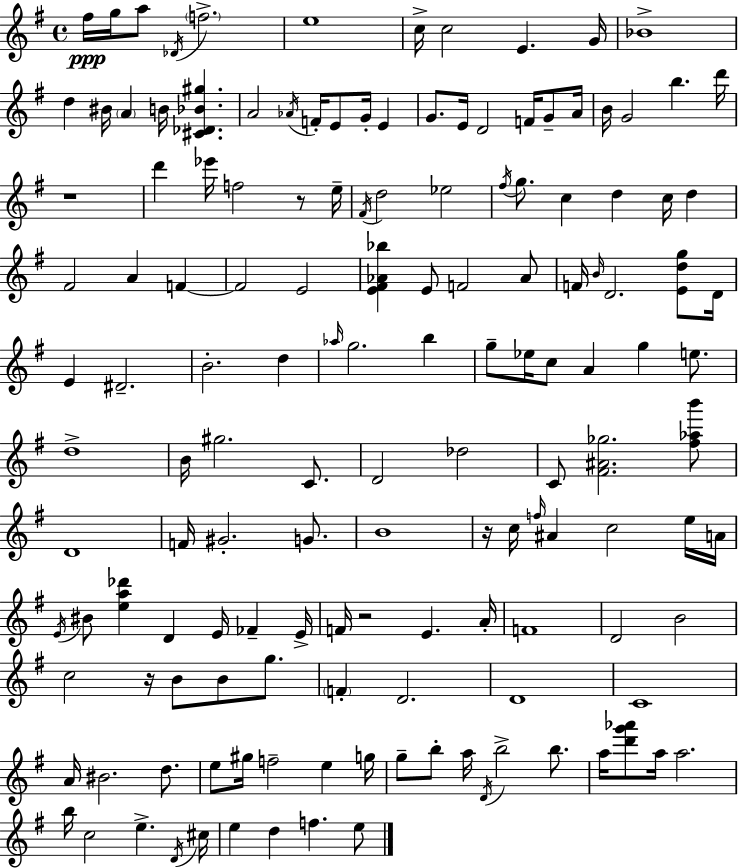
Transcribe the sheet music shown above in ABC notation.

X:1
T:
M:C
L:1/8
K:G
!ppp!f/2 g/2 a {/_D/2} !accent!=f6 | e8 | !accent!c/2 c4 E3 G/2 | !accent!_B8 |
d2 ^B/2 A2 =B/2 [^C_D_B^g]3 | A4 {/_A/2} .=F/2 E .G/2 E2 | G3/2 E/2 D4 =F/2 !tenuto!G A/2 | B/2 G4 b3 d'/2 |
z8 | d'2 _e'/2 =f4 z !tenuto!=e/2 | {/F/2} d4 _e4 | {/f/2} g3/2 c2 d2 c/2 d2 |
F4 A2 =F2- | =F4 E4 | [EF_A_b]2 E =F4 _A | =F/2 {B/2} D6 [Edg] D/2 |
E2 !tenuto!^D6 | .B6 d2 | {_a/2} g6 b2 | !tenuto!g _e/2 c A2 g2 =e3/2 |
!accent!d8 | B/2 ^g6 C3/2 | D4 _d4 | C [F^A_g]6 [f_ab'] |
D8 | =F/2 .^G6 =G3/2 | B8 | z/2 c/2 {=f/2} ^A2 c4 e/2 =A/2 |
{/E/2} ^B [ea_d']2 =D2 E/2 !tenuto!_F2 !accent!E/2 | =F/2 z4 E3 .A/2 | =F8 | D4 B4 |
c4 z/2 B B g3/2 | .=F2 D6 | D8 | C8 |
A/2 ^B6 d3/2 | e ^g/2 !tenuto!=f4 e2 =g/2 | !tenuto!g .b a/2 {/D/2} !accent!b4 b3/2 | a/2 [d'g'_a'] =a/2 =a6 |
b/2 c4 !accent!e3 {/D/2} ^c/2 | e2 d2 =f3 e |]